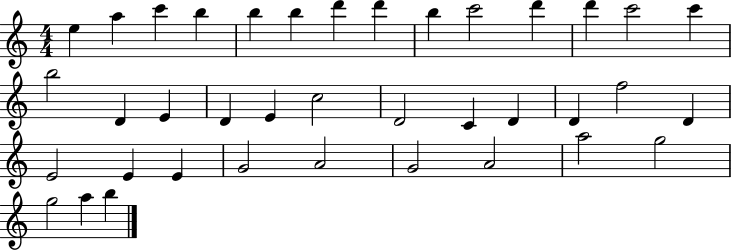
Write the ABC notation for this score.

X:1
T:
M:4/4
L:1/8
K:C
e2 a2 c'2 b2 | b2 b2 d'2 d'2 | b2 c'4 d'2 | d'2 c'4 c'2 |
b4 D2 E2 | D2 E2 c4 | D4 C2 D2 | D2 f4 D2 |
E4 E2 E2 | G4 A4 | G4 A4 | a4 g4 |
g4 a2 b2 |]